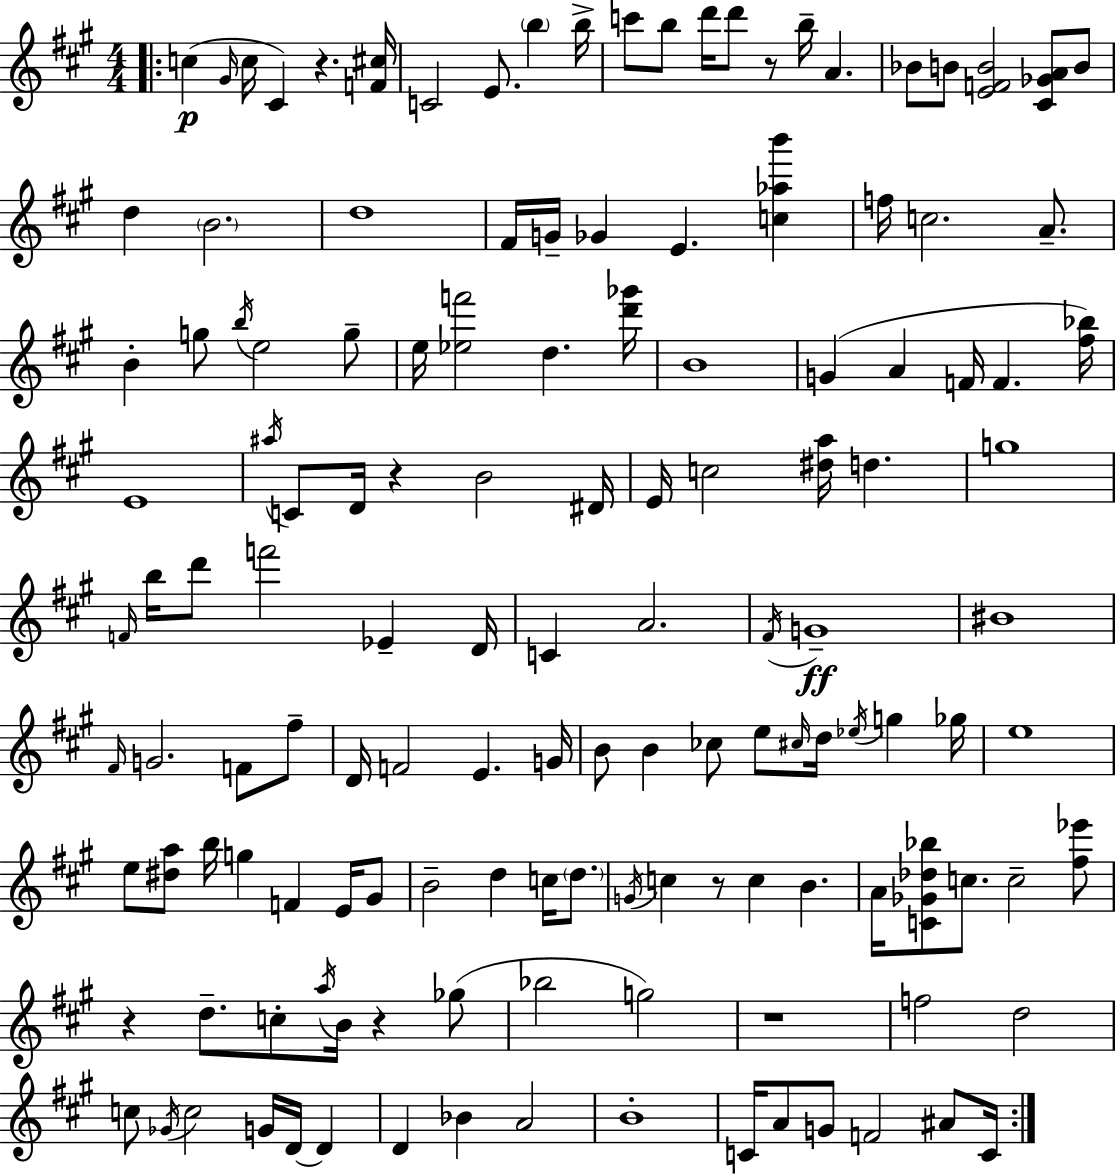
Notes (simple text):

C5/q {G#4/s} C5/s C#4/q R/q. [F4,C#5]/s C4/h E4/e. B5/q B5/s C6/e B5/e D6/s D6/e R/e B5/s A4/q. Bb4/e B4/e [E4,F4,B4]/h [C#4,Gb4,A4]/e B4/e D5/q B4/h. D5/w F#4/s G4/s Gb4/q E4/q. [C5,Ab5,B6]/q F5/s C5/h. A4/e. B4/q G5/e {B5/s} E5/h G5/e E5/s [Eb5,F6]/h D5/q. [D6,Gb6]/s B4/w G4/q A4/q F4/s F4/q. [F#5,Bb5]/s E4/w {A#5/s} C4/e D4/s R/q B4/h D#4/s E4/s C5/h [D#5,A5]/s D5/q. G5/w {F4/s} B5/s D6/e F6/h Eb4/q D4/s C4/q A4/h. {F#4/s} G4/w B#4/w {F#4/s} G4/h. F4/e F#5/e D4/s F4/h E4/q. G4/s B4/e B4/q Cb5/e E5/e {C#5/s} D5/s {Eb5/s} G5/q Gb5/s E5/w E5/e [D#5,A5]/e B5/s G5/q F4/q E4/s G#4/e B4/h D5/q C5/s D5/e. {G4/s} C5/q R/e C5/q B4/q. A4/s [C4,Gb4,Db5,Bb5]/e C5/e. C5/h [F#5,Eb6]/e R/q D5/e. C5/e {A5/s} B4/s R/q Gb5/e Bb5/h G5/h R/w F5/h D5/h C5/e {Gb4/s} C5/h G4/s D4/s D4/q D4/q Bb4/q A4/h B4/w C4/s A4/e G4/e F4/h A#4/e C4/s